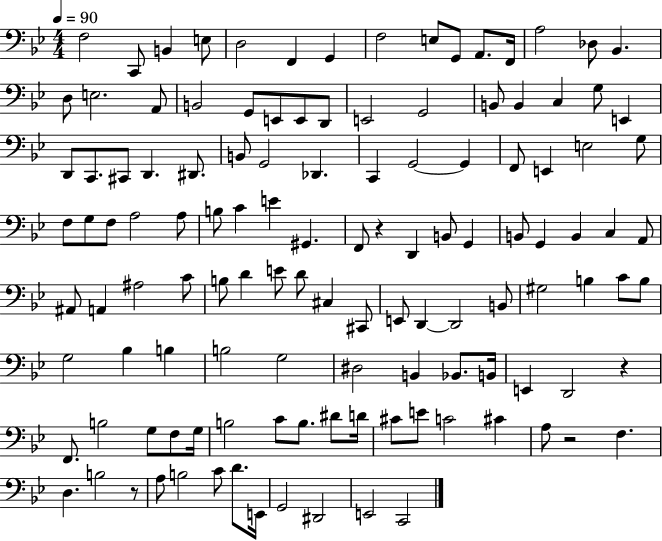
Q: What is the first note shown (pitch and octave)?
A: F3